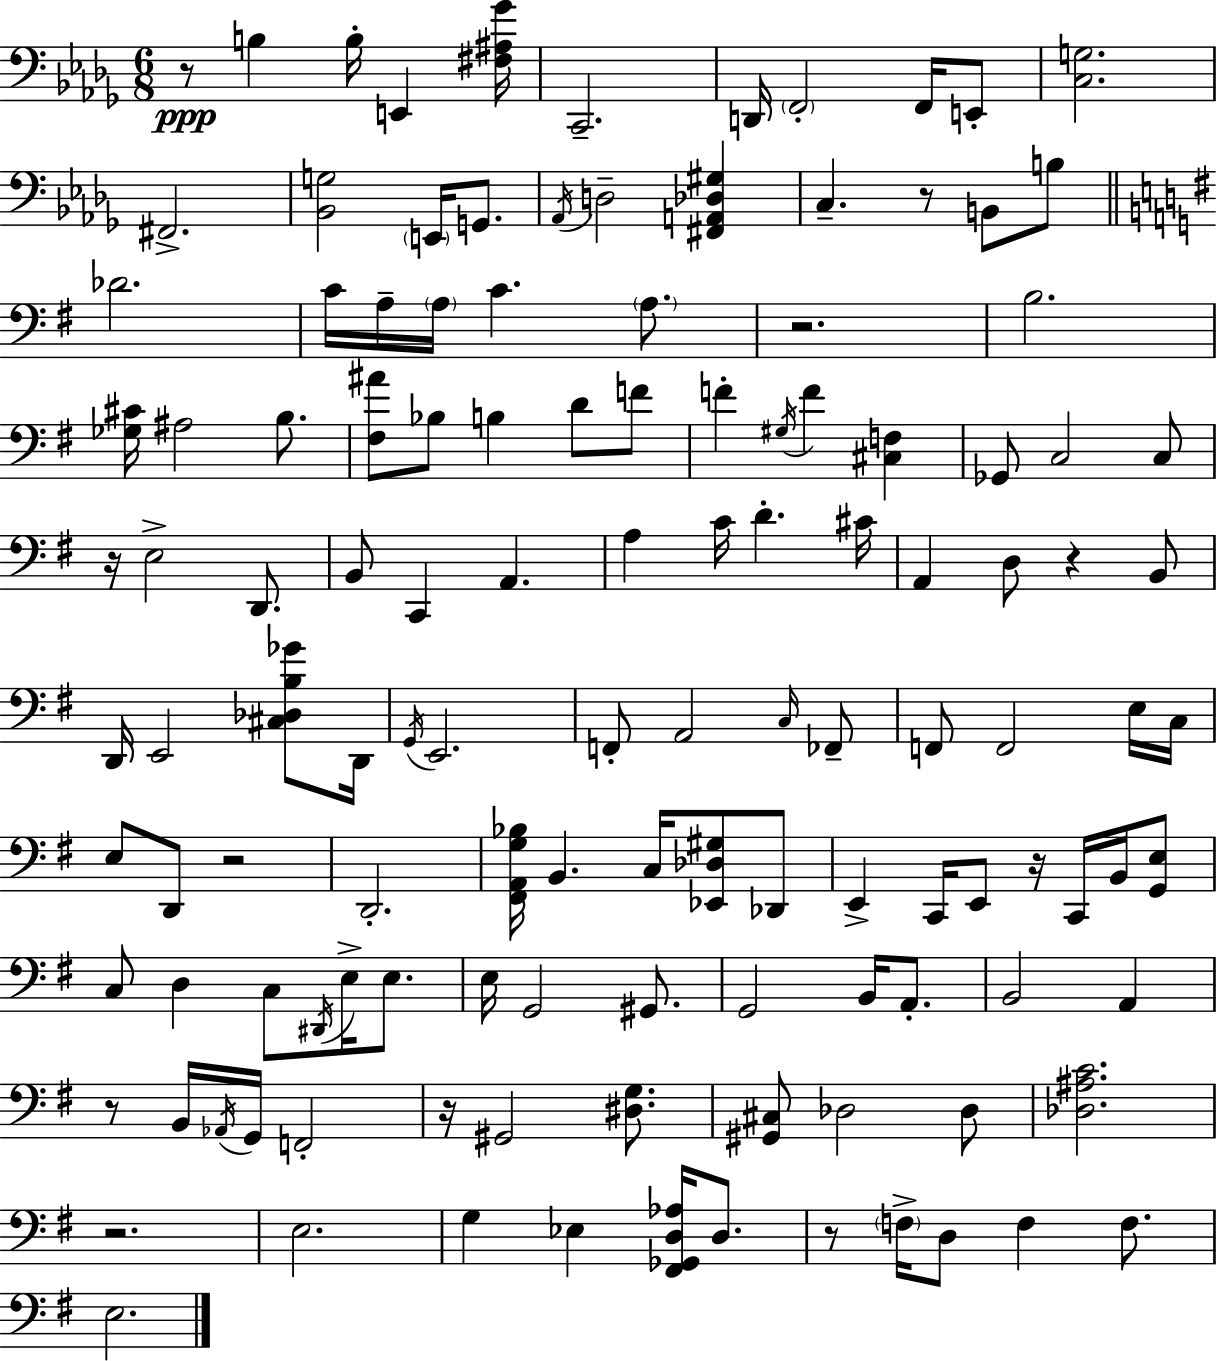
R/e B3/q B3/s E2/q [F#3,A#3,Gb4]/s C2/h. D2/s F2/h F2/s E2/e [C3,G3]/h. F#2/h. [Bb2,G3]/h E2/s G2/e. {Ab2/s} D3/h [F#2,A2,Db3,G#3]/q C3/q. R/e B2/e B3/e Db4/h. C4/s A3/s A3/s C4/q. A3/e. R/h. B3/h. [Gb3,C#4]/s A#3/h B3/e. [F#3,A#4]/e Bb3/e B3/q D4/e F4/e F4/q {G#3/s} F4/q [C#3,F3]/q Gb2/e C3/h C3/e R/s E3/h D2/e. B2/e C2/q A2/q. A3/q C4/s D4/q. C#4/s A2/q D3/e R/q B2/e D2/s E2/h [C#3,Db3,B3,Gb4]/e D2/s {G2/s} E2/h. F2/e A2/h {C3/s} Fb2/e F2/e F2/h E3/s C3/s E3/e D2/e R/h D2/h. [F#2,A2,G3,Bb3]/s B2/q. C3/s [Eb2,Db3,G#3]/e Db2/e E2/q C2/s E2/e R/s C2/s B2/s [G2,E3]/e C3/e D3/q C3/e {D#2/s} E3/s E3/e. E3/s G2/h G#2/e. G2/h B2/s A2/e. B2/h A2/q R/e B2/s {Ab2/s} G2/s F2/h R/s G#2/h [D#3,G3]/e. [G#2,C#3]/e Db3/h Db3/e [Db3,A#3,C4]/h. R/h. E3/h. G3/q Eb3/q [F#2,Gb2,D3,Ab3]/s D3/e. R/e F3/s D3/e F3/q F3/e. E3/h.